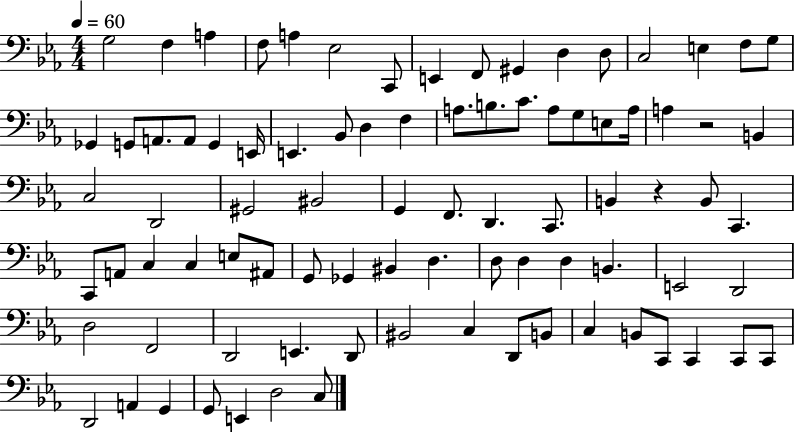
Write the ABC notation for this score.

X:1
T:
M:4/4
L:1/8
Q:1/4=60
K:Eb clef=bass
G,4 F,2 =A,2 | F, =A,2 E,4 C,, | =E,,2 F,, ^G,,2 D,2 D, | C,4 =E,2 F, G, |
_G,,2 =G,, =A,,3/2 =A,, =G,,2 =E,,/2 | =E,,3 B,, D,2 F,2 | =A,3/2 =B,3/2 C3/2 =A, G, =E, =A,/2 | =A,2 z4 =B,,2 |
C,4 D,,4 | ^G,,4 ^B,,4 | G,,2 F,,3/2 D,,3 C,,3/2 | =B,,2 z2 =B,, C,,3 |
C,, =A,, C,2 C,2 =E, ^A,, | G,, _G,,2 ^B,,2 D,3 | D, D,2 D,2 =B,,3 | =E,,4 D,,4 |
D,4 F,,4 | D,,4 =E,,3 D,, | ^B,,4 C,2 D,, =B,, | C,2 =B,, C,, C,,2 C,, C,, |
D,,4 =A,,2 G,,2 | G,, =E,,2 D,4 C, |]